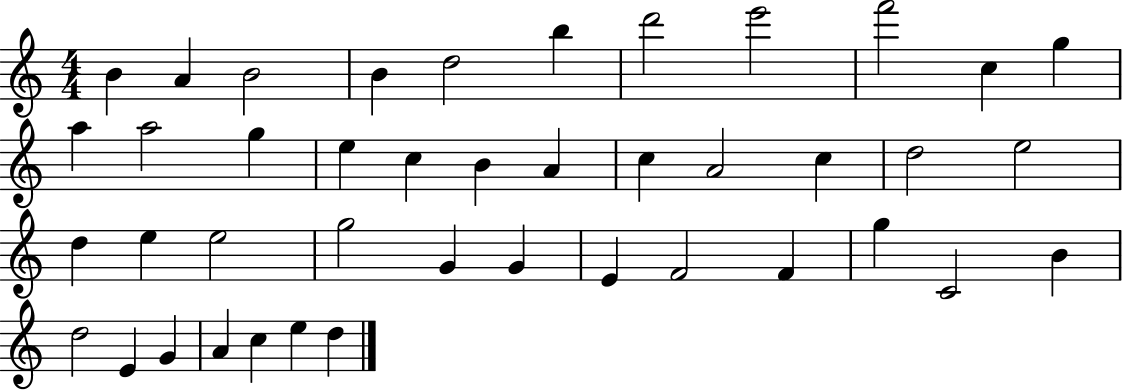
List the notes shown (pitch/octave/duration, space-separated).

B4/q A4/q B4/h B4/q D5/h B5/q D6/h E6/h F6/h C5/q G5/q A5/q A5/h G5/q E5/q C5/q B4/q A4/q C5/q A4/h C5/q D5/h E5/h D5/q E5/q E5/h G5/h G4/q G4/q E4/q F4/h F4/q G5/q C4/h B4/q D5/h E4/q G4/q A4/q C5/q E5/q D5/q